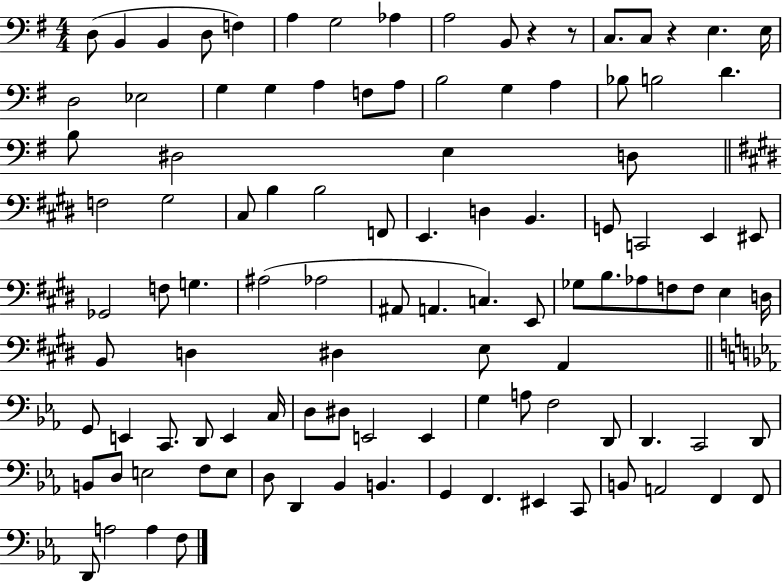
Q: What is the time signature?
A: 4/4